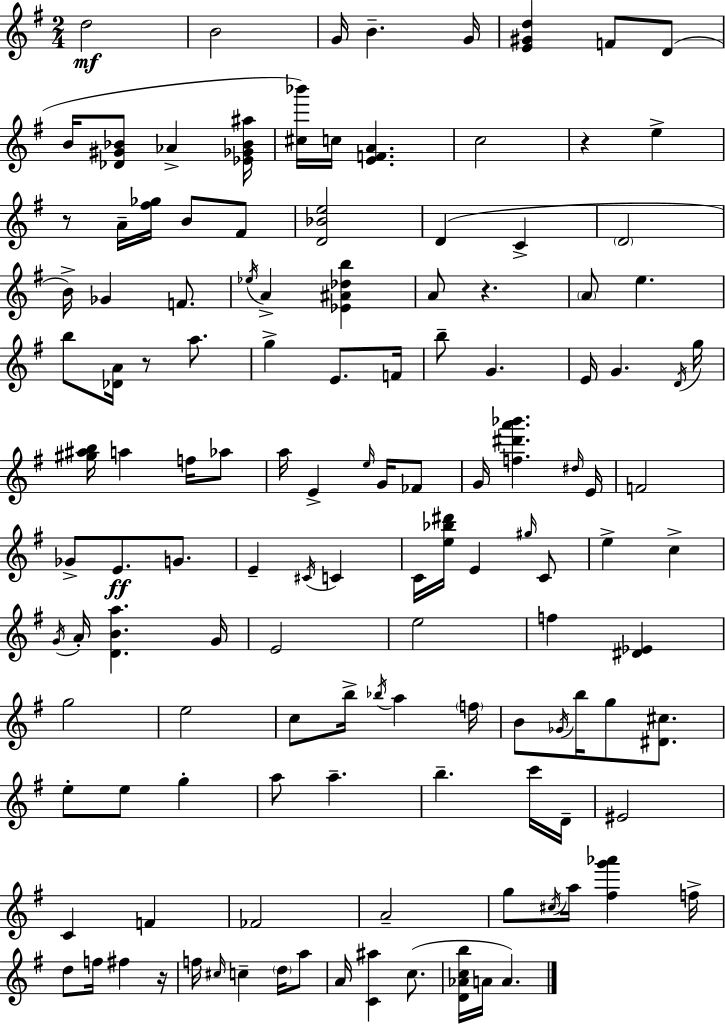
{
  \clef treble
  \numericTimeSignature
  \time 2/4
  \key g \major
  d''2\mf | b'2 | g'16 b'4.-- g'16 | <e' gis' d''>4 f'8 d'8( | \break b'16 <des' gis' bes'>8 aes'4-> <ees' ges' bes' ais''>16 | <cis'' bes'''>16) c''16 <e' f' a'>4. | c''2 | r4 e''4-> | \break r8 a'16-- <fis'' ges''>16 b'8 fis'8 | <d' bes' e''>2 | d'4( c'4-> | \parenthesize d'2 | \break b'16->) ges'4 f'8. | \acciaccatura { ees''16 } a'4-> <ees' ais' des'' b''>4 | a'8 r4. | \parenthesize a'8 e''4. | \break b''8 <des' a'>16 r8 a''8. | g''4-> e'8. f'16 | b''8-- g'4. | e'16 g'4. \acciaccatura { d'16 } g''16 | \break <gis'' ais'' b''>16 a''4 f''16 aes''8 | a''16 e'4-> \grace { e''16 } g'16 fes'8 | g'16 <f'' dis''' a''' bes'''>4. \grace { dis''16 } e'16 | f'2 | \break ges'8-> e'8.\ff g'8. | e'4-- \acciaccatura { cis'16 } c'4 | c'16 <e'' bes'' dis'''>16 e'4 \grace { gis''16 } c'8 | e''4-> c''4-> | \break \acciaccatura { g'16 } a'16-. <d' b' a''>4. g'16 | e'2 | e''2 | f''4 <dis' ees'>4 | \break g''2 | e''2 | c''8 b''16-> \acciaccatura { bes''16 } a''4 \parenthesize f''16 | b'8 \acciaccatura { ges'16 } b''16 g''8 <dis' cis''>8. | \break e''8-. e''8 g''4-. | a''8 a''4.-- | b''4.-- c'''16 d'16-- | eis'2 | \break c'4 f'4 | fes'2 | a'2-- | g''8 \acciaccatura { cis''16 } a''16 <fis'' g''' aes'''>4 f''16-> | \break d''8 f''16 fis''4 r16 | f''16 \grace { cis''16 } c''4-- \parenthesize d''16 a''8 | a'16 <c' ais''>4 c''8.( | <d' aes' c'' b''>16 a'16 a'4.) | \break \bar "|."
}